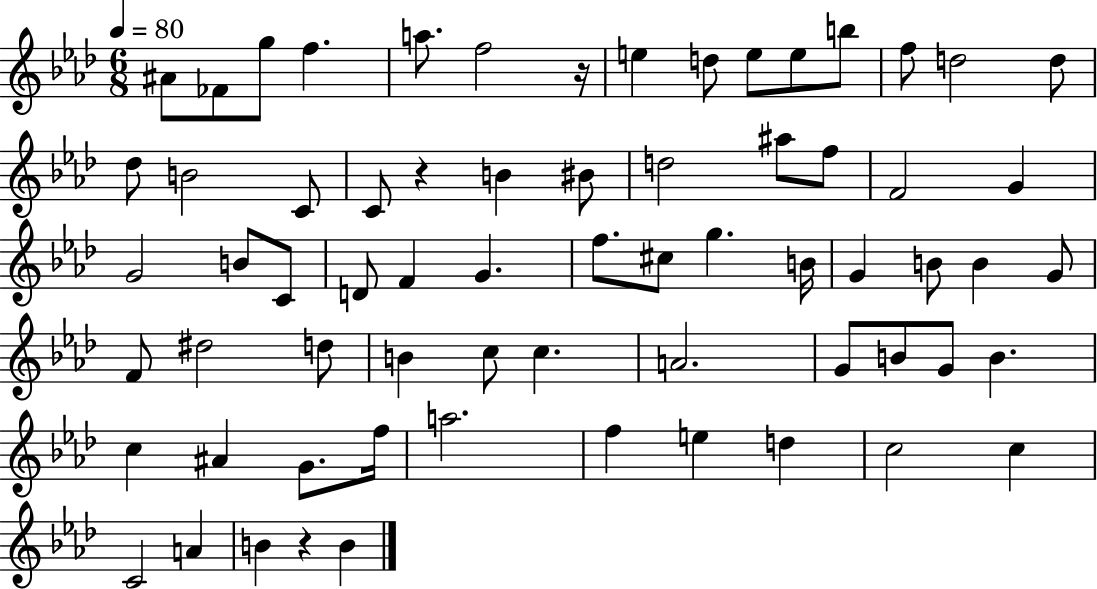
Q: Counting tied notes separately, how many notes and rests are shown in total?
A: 67